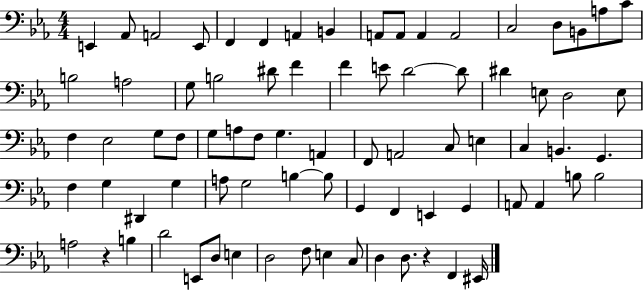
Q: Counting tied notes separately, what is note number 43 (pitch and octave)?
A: C3